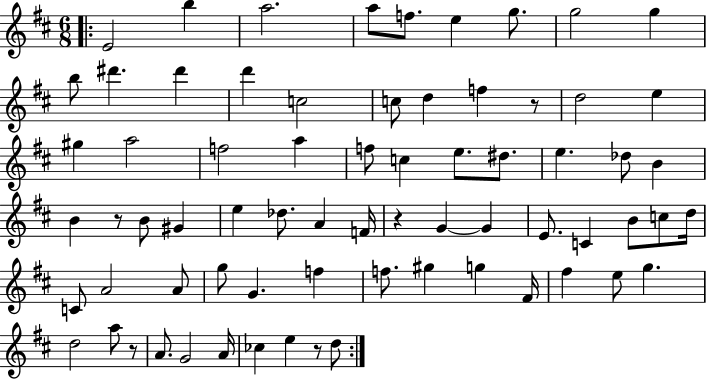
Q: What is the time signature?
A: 6/8